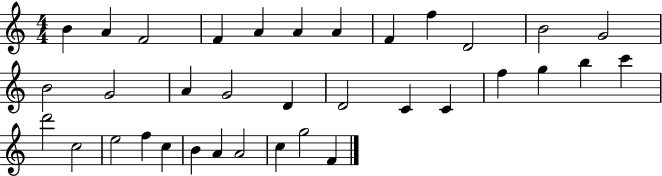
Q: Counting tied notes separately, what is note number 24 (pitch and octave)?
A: C6